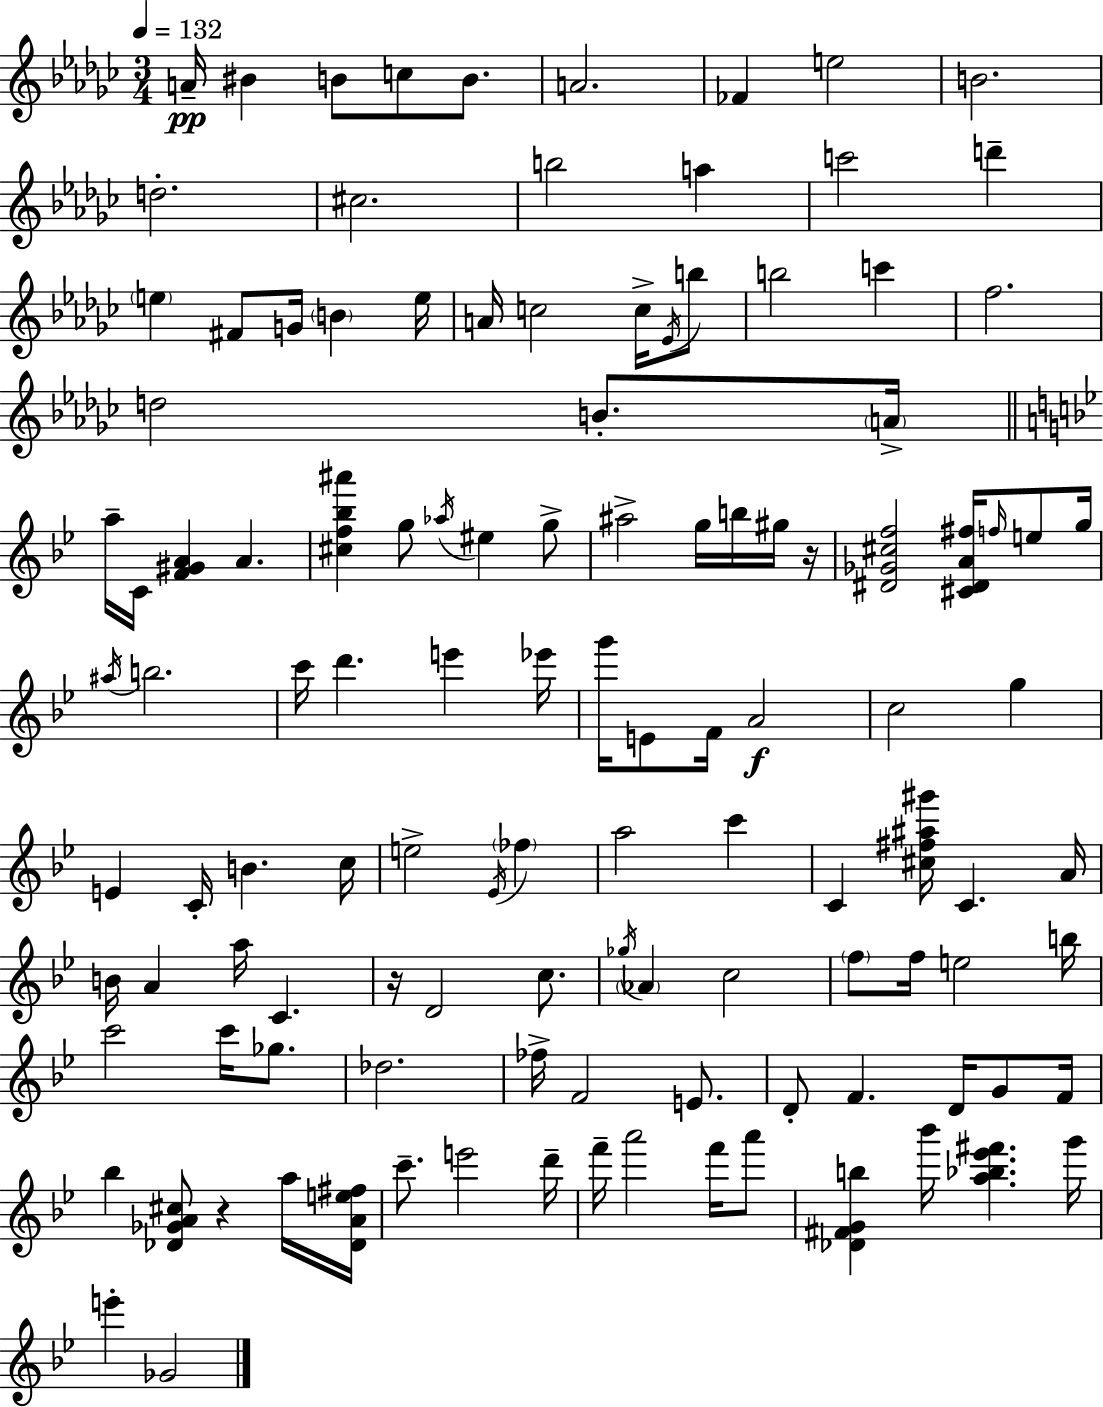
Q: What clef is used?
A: treble